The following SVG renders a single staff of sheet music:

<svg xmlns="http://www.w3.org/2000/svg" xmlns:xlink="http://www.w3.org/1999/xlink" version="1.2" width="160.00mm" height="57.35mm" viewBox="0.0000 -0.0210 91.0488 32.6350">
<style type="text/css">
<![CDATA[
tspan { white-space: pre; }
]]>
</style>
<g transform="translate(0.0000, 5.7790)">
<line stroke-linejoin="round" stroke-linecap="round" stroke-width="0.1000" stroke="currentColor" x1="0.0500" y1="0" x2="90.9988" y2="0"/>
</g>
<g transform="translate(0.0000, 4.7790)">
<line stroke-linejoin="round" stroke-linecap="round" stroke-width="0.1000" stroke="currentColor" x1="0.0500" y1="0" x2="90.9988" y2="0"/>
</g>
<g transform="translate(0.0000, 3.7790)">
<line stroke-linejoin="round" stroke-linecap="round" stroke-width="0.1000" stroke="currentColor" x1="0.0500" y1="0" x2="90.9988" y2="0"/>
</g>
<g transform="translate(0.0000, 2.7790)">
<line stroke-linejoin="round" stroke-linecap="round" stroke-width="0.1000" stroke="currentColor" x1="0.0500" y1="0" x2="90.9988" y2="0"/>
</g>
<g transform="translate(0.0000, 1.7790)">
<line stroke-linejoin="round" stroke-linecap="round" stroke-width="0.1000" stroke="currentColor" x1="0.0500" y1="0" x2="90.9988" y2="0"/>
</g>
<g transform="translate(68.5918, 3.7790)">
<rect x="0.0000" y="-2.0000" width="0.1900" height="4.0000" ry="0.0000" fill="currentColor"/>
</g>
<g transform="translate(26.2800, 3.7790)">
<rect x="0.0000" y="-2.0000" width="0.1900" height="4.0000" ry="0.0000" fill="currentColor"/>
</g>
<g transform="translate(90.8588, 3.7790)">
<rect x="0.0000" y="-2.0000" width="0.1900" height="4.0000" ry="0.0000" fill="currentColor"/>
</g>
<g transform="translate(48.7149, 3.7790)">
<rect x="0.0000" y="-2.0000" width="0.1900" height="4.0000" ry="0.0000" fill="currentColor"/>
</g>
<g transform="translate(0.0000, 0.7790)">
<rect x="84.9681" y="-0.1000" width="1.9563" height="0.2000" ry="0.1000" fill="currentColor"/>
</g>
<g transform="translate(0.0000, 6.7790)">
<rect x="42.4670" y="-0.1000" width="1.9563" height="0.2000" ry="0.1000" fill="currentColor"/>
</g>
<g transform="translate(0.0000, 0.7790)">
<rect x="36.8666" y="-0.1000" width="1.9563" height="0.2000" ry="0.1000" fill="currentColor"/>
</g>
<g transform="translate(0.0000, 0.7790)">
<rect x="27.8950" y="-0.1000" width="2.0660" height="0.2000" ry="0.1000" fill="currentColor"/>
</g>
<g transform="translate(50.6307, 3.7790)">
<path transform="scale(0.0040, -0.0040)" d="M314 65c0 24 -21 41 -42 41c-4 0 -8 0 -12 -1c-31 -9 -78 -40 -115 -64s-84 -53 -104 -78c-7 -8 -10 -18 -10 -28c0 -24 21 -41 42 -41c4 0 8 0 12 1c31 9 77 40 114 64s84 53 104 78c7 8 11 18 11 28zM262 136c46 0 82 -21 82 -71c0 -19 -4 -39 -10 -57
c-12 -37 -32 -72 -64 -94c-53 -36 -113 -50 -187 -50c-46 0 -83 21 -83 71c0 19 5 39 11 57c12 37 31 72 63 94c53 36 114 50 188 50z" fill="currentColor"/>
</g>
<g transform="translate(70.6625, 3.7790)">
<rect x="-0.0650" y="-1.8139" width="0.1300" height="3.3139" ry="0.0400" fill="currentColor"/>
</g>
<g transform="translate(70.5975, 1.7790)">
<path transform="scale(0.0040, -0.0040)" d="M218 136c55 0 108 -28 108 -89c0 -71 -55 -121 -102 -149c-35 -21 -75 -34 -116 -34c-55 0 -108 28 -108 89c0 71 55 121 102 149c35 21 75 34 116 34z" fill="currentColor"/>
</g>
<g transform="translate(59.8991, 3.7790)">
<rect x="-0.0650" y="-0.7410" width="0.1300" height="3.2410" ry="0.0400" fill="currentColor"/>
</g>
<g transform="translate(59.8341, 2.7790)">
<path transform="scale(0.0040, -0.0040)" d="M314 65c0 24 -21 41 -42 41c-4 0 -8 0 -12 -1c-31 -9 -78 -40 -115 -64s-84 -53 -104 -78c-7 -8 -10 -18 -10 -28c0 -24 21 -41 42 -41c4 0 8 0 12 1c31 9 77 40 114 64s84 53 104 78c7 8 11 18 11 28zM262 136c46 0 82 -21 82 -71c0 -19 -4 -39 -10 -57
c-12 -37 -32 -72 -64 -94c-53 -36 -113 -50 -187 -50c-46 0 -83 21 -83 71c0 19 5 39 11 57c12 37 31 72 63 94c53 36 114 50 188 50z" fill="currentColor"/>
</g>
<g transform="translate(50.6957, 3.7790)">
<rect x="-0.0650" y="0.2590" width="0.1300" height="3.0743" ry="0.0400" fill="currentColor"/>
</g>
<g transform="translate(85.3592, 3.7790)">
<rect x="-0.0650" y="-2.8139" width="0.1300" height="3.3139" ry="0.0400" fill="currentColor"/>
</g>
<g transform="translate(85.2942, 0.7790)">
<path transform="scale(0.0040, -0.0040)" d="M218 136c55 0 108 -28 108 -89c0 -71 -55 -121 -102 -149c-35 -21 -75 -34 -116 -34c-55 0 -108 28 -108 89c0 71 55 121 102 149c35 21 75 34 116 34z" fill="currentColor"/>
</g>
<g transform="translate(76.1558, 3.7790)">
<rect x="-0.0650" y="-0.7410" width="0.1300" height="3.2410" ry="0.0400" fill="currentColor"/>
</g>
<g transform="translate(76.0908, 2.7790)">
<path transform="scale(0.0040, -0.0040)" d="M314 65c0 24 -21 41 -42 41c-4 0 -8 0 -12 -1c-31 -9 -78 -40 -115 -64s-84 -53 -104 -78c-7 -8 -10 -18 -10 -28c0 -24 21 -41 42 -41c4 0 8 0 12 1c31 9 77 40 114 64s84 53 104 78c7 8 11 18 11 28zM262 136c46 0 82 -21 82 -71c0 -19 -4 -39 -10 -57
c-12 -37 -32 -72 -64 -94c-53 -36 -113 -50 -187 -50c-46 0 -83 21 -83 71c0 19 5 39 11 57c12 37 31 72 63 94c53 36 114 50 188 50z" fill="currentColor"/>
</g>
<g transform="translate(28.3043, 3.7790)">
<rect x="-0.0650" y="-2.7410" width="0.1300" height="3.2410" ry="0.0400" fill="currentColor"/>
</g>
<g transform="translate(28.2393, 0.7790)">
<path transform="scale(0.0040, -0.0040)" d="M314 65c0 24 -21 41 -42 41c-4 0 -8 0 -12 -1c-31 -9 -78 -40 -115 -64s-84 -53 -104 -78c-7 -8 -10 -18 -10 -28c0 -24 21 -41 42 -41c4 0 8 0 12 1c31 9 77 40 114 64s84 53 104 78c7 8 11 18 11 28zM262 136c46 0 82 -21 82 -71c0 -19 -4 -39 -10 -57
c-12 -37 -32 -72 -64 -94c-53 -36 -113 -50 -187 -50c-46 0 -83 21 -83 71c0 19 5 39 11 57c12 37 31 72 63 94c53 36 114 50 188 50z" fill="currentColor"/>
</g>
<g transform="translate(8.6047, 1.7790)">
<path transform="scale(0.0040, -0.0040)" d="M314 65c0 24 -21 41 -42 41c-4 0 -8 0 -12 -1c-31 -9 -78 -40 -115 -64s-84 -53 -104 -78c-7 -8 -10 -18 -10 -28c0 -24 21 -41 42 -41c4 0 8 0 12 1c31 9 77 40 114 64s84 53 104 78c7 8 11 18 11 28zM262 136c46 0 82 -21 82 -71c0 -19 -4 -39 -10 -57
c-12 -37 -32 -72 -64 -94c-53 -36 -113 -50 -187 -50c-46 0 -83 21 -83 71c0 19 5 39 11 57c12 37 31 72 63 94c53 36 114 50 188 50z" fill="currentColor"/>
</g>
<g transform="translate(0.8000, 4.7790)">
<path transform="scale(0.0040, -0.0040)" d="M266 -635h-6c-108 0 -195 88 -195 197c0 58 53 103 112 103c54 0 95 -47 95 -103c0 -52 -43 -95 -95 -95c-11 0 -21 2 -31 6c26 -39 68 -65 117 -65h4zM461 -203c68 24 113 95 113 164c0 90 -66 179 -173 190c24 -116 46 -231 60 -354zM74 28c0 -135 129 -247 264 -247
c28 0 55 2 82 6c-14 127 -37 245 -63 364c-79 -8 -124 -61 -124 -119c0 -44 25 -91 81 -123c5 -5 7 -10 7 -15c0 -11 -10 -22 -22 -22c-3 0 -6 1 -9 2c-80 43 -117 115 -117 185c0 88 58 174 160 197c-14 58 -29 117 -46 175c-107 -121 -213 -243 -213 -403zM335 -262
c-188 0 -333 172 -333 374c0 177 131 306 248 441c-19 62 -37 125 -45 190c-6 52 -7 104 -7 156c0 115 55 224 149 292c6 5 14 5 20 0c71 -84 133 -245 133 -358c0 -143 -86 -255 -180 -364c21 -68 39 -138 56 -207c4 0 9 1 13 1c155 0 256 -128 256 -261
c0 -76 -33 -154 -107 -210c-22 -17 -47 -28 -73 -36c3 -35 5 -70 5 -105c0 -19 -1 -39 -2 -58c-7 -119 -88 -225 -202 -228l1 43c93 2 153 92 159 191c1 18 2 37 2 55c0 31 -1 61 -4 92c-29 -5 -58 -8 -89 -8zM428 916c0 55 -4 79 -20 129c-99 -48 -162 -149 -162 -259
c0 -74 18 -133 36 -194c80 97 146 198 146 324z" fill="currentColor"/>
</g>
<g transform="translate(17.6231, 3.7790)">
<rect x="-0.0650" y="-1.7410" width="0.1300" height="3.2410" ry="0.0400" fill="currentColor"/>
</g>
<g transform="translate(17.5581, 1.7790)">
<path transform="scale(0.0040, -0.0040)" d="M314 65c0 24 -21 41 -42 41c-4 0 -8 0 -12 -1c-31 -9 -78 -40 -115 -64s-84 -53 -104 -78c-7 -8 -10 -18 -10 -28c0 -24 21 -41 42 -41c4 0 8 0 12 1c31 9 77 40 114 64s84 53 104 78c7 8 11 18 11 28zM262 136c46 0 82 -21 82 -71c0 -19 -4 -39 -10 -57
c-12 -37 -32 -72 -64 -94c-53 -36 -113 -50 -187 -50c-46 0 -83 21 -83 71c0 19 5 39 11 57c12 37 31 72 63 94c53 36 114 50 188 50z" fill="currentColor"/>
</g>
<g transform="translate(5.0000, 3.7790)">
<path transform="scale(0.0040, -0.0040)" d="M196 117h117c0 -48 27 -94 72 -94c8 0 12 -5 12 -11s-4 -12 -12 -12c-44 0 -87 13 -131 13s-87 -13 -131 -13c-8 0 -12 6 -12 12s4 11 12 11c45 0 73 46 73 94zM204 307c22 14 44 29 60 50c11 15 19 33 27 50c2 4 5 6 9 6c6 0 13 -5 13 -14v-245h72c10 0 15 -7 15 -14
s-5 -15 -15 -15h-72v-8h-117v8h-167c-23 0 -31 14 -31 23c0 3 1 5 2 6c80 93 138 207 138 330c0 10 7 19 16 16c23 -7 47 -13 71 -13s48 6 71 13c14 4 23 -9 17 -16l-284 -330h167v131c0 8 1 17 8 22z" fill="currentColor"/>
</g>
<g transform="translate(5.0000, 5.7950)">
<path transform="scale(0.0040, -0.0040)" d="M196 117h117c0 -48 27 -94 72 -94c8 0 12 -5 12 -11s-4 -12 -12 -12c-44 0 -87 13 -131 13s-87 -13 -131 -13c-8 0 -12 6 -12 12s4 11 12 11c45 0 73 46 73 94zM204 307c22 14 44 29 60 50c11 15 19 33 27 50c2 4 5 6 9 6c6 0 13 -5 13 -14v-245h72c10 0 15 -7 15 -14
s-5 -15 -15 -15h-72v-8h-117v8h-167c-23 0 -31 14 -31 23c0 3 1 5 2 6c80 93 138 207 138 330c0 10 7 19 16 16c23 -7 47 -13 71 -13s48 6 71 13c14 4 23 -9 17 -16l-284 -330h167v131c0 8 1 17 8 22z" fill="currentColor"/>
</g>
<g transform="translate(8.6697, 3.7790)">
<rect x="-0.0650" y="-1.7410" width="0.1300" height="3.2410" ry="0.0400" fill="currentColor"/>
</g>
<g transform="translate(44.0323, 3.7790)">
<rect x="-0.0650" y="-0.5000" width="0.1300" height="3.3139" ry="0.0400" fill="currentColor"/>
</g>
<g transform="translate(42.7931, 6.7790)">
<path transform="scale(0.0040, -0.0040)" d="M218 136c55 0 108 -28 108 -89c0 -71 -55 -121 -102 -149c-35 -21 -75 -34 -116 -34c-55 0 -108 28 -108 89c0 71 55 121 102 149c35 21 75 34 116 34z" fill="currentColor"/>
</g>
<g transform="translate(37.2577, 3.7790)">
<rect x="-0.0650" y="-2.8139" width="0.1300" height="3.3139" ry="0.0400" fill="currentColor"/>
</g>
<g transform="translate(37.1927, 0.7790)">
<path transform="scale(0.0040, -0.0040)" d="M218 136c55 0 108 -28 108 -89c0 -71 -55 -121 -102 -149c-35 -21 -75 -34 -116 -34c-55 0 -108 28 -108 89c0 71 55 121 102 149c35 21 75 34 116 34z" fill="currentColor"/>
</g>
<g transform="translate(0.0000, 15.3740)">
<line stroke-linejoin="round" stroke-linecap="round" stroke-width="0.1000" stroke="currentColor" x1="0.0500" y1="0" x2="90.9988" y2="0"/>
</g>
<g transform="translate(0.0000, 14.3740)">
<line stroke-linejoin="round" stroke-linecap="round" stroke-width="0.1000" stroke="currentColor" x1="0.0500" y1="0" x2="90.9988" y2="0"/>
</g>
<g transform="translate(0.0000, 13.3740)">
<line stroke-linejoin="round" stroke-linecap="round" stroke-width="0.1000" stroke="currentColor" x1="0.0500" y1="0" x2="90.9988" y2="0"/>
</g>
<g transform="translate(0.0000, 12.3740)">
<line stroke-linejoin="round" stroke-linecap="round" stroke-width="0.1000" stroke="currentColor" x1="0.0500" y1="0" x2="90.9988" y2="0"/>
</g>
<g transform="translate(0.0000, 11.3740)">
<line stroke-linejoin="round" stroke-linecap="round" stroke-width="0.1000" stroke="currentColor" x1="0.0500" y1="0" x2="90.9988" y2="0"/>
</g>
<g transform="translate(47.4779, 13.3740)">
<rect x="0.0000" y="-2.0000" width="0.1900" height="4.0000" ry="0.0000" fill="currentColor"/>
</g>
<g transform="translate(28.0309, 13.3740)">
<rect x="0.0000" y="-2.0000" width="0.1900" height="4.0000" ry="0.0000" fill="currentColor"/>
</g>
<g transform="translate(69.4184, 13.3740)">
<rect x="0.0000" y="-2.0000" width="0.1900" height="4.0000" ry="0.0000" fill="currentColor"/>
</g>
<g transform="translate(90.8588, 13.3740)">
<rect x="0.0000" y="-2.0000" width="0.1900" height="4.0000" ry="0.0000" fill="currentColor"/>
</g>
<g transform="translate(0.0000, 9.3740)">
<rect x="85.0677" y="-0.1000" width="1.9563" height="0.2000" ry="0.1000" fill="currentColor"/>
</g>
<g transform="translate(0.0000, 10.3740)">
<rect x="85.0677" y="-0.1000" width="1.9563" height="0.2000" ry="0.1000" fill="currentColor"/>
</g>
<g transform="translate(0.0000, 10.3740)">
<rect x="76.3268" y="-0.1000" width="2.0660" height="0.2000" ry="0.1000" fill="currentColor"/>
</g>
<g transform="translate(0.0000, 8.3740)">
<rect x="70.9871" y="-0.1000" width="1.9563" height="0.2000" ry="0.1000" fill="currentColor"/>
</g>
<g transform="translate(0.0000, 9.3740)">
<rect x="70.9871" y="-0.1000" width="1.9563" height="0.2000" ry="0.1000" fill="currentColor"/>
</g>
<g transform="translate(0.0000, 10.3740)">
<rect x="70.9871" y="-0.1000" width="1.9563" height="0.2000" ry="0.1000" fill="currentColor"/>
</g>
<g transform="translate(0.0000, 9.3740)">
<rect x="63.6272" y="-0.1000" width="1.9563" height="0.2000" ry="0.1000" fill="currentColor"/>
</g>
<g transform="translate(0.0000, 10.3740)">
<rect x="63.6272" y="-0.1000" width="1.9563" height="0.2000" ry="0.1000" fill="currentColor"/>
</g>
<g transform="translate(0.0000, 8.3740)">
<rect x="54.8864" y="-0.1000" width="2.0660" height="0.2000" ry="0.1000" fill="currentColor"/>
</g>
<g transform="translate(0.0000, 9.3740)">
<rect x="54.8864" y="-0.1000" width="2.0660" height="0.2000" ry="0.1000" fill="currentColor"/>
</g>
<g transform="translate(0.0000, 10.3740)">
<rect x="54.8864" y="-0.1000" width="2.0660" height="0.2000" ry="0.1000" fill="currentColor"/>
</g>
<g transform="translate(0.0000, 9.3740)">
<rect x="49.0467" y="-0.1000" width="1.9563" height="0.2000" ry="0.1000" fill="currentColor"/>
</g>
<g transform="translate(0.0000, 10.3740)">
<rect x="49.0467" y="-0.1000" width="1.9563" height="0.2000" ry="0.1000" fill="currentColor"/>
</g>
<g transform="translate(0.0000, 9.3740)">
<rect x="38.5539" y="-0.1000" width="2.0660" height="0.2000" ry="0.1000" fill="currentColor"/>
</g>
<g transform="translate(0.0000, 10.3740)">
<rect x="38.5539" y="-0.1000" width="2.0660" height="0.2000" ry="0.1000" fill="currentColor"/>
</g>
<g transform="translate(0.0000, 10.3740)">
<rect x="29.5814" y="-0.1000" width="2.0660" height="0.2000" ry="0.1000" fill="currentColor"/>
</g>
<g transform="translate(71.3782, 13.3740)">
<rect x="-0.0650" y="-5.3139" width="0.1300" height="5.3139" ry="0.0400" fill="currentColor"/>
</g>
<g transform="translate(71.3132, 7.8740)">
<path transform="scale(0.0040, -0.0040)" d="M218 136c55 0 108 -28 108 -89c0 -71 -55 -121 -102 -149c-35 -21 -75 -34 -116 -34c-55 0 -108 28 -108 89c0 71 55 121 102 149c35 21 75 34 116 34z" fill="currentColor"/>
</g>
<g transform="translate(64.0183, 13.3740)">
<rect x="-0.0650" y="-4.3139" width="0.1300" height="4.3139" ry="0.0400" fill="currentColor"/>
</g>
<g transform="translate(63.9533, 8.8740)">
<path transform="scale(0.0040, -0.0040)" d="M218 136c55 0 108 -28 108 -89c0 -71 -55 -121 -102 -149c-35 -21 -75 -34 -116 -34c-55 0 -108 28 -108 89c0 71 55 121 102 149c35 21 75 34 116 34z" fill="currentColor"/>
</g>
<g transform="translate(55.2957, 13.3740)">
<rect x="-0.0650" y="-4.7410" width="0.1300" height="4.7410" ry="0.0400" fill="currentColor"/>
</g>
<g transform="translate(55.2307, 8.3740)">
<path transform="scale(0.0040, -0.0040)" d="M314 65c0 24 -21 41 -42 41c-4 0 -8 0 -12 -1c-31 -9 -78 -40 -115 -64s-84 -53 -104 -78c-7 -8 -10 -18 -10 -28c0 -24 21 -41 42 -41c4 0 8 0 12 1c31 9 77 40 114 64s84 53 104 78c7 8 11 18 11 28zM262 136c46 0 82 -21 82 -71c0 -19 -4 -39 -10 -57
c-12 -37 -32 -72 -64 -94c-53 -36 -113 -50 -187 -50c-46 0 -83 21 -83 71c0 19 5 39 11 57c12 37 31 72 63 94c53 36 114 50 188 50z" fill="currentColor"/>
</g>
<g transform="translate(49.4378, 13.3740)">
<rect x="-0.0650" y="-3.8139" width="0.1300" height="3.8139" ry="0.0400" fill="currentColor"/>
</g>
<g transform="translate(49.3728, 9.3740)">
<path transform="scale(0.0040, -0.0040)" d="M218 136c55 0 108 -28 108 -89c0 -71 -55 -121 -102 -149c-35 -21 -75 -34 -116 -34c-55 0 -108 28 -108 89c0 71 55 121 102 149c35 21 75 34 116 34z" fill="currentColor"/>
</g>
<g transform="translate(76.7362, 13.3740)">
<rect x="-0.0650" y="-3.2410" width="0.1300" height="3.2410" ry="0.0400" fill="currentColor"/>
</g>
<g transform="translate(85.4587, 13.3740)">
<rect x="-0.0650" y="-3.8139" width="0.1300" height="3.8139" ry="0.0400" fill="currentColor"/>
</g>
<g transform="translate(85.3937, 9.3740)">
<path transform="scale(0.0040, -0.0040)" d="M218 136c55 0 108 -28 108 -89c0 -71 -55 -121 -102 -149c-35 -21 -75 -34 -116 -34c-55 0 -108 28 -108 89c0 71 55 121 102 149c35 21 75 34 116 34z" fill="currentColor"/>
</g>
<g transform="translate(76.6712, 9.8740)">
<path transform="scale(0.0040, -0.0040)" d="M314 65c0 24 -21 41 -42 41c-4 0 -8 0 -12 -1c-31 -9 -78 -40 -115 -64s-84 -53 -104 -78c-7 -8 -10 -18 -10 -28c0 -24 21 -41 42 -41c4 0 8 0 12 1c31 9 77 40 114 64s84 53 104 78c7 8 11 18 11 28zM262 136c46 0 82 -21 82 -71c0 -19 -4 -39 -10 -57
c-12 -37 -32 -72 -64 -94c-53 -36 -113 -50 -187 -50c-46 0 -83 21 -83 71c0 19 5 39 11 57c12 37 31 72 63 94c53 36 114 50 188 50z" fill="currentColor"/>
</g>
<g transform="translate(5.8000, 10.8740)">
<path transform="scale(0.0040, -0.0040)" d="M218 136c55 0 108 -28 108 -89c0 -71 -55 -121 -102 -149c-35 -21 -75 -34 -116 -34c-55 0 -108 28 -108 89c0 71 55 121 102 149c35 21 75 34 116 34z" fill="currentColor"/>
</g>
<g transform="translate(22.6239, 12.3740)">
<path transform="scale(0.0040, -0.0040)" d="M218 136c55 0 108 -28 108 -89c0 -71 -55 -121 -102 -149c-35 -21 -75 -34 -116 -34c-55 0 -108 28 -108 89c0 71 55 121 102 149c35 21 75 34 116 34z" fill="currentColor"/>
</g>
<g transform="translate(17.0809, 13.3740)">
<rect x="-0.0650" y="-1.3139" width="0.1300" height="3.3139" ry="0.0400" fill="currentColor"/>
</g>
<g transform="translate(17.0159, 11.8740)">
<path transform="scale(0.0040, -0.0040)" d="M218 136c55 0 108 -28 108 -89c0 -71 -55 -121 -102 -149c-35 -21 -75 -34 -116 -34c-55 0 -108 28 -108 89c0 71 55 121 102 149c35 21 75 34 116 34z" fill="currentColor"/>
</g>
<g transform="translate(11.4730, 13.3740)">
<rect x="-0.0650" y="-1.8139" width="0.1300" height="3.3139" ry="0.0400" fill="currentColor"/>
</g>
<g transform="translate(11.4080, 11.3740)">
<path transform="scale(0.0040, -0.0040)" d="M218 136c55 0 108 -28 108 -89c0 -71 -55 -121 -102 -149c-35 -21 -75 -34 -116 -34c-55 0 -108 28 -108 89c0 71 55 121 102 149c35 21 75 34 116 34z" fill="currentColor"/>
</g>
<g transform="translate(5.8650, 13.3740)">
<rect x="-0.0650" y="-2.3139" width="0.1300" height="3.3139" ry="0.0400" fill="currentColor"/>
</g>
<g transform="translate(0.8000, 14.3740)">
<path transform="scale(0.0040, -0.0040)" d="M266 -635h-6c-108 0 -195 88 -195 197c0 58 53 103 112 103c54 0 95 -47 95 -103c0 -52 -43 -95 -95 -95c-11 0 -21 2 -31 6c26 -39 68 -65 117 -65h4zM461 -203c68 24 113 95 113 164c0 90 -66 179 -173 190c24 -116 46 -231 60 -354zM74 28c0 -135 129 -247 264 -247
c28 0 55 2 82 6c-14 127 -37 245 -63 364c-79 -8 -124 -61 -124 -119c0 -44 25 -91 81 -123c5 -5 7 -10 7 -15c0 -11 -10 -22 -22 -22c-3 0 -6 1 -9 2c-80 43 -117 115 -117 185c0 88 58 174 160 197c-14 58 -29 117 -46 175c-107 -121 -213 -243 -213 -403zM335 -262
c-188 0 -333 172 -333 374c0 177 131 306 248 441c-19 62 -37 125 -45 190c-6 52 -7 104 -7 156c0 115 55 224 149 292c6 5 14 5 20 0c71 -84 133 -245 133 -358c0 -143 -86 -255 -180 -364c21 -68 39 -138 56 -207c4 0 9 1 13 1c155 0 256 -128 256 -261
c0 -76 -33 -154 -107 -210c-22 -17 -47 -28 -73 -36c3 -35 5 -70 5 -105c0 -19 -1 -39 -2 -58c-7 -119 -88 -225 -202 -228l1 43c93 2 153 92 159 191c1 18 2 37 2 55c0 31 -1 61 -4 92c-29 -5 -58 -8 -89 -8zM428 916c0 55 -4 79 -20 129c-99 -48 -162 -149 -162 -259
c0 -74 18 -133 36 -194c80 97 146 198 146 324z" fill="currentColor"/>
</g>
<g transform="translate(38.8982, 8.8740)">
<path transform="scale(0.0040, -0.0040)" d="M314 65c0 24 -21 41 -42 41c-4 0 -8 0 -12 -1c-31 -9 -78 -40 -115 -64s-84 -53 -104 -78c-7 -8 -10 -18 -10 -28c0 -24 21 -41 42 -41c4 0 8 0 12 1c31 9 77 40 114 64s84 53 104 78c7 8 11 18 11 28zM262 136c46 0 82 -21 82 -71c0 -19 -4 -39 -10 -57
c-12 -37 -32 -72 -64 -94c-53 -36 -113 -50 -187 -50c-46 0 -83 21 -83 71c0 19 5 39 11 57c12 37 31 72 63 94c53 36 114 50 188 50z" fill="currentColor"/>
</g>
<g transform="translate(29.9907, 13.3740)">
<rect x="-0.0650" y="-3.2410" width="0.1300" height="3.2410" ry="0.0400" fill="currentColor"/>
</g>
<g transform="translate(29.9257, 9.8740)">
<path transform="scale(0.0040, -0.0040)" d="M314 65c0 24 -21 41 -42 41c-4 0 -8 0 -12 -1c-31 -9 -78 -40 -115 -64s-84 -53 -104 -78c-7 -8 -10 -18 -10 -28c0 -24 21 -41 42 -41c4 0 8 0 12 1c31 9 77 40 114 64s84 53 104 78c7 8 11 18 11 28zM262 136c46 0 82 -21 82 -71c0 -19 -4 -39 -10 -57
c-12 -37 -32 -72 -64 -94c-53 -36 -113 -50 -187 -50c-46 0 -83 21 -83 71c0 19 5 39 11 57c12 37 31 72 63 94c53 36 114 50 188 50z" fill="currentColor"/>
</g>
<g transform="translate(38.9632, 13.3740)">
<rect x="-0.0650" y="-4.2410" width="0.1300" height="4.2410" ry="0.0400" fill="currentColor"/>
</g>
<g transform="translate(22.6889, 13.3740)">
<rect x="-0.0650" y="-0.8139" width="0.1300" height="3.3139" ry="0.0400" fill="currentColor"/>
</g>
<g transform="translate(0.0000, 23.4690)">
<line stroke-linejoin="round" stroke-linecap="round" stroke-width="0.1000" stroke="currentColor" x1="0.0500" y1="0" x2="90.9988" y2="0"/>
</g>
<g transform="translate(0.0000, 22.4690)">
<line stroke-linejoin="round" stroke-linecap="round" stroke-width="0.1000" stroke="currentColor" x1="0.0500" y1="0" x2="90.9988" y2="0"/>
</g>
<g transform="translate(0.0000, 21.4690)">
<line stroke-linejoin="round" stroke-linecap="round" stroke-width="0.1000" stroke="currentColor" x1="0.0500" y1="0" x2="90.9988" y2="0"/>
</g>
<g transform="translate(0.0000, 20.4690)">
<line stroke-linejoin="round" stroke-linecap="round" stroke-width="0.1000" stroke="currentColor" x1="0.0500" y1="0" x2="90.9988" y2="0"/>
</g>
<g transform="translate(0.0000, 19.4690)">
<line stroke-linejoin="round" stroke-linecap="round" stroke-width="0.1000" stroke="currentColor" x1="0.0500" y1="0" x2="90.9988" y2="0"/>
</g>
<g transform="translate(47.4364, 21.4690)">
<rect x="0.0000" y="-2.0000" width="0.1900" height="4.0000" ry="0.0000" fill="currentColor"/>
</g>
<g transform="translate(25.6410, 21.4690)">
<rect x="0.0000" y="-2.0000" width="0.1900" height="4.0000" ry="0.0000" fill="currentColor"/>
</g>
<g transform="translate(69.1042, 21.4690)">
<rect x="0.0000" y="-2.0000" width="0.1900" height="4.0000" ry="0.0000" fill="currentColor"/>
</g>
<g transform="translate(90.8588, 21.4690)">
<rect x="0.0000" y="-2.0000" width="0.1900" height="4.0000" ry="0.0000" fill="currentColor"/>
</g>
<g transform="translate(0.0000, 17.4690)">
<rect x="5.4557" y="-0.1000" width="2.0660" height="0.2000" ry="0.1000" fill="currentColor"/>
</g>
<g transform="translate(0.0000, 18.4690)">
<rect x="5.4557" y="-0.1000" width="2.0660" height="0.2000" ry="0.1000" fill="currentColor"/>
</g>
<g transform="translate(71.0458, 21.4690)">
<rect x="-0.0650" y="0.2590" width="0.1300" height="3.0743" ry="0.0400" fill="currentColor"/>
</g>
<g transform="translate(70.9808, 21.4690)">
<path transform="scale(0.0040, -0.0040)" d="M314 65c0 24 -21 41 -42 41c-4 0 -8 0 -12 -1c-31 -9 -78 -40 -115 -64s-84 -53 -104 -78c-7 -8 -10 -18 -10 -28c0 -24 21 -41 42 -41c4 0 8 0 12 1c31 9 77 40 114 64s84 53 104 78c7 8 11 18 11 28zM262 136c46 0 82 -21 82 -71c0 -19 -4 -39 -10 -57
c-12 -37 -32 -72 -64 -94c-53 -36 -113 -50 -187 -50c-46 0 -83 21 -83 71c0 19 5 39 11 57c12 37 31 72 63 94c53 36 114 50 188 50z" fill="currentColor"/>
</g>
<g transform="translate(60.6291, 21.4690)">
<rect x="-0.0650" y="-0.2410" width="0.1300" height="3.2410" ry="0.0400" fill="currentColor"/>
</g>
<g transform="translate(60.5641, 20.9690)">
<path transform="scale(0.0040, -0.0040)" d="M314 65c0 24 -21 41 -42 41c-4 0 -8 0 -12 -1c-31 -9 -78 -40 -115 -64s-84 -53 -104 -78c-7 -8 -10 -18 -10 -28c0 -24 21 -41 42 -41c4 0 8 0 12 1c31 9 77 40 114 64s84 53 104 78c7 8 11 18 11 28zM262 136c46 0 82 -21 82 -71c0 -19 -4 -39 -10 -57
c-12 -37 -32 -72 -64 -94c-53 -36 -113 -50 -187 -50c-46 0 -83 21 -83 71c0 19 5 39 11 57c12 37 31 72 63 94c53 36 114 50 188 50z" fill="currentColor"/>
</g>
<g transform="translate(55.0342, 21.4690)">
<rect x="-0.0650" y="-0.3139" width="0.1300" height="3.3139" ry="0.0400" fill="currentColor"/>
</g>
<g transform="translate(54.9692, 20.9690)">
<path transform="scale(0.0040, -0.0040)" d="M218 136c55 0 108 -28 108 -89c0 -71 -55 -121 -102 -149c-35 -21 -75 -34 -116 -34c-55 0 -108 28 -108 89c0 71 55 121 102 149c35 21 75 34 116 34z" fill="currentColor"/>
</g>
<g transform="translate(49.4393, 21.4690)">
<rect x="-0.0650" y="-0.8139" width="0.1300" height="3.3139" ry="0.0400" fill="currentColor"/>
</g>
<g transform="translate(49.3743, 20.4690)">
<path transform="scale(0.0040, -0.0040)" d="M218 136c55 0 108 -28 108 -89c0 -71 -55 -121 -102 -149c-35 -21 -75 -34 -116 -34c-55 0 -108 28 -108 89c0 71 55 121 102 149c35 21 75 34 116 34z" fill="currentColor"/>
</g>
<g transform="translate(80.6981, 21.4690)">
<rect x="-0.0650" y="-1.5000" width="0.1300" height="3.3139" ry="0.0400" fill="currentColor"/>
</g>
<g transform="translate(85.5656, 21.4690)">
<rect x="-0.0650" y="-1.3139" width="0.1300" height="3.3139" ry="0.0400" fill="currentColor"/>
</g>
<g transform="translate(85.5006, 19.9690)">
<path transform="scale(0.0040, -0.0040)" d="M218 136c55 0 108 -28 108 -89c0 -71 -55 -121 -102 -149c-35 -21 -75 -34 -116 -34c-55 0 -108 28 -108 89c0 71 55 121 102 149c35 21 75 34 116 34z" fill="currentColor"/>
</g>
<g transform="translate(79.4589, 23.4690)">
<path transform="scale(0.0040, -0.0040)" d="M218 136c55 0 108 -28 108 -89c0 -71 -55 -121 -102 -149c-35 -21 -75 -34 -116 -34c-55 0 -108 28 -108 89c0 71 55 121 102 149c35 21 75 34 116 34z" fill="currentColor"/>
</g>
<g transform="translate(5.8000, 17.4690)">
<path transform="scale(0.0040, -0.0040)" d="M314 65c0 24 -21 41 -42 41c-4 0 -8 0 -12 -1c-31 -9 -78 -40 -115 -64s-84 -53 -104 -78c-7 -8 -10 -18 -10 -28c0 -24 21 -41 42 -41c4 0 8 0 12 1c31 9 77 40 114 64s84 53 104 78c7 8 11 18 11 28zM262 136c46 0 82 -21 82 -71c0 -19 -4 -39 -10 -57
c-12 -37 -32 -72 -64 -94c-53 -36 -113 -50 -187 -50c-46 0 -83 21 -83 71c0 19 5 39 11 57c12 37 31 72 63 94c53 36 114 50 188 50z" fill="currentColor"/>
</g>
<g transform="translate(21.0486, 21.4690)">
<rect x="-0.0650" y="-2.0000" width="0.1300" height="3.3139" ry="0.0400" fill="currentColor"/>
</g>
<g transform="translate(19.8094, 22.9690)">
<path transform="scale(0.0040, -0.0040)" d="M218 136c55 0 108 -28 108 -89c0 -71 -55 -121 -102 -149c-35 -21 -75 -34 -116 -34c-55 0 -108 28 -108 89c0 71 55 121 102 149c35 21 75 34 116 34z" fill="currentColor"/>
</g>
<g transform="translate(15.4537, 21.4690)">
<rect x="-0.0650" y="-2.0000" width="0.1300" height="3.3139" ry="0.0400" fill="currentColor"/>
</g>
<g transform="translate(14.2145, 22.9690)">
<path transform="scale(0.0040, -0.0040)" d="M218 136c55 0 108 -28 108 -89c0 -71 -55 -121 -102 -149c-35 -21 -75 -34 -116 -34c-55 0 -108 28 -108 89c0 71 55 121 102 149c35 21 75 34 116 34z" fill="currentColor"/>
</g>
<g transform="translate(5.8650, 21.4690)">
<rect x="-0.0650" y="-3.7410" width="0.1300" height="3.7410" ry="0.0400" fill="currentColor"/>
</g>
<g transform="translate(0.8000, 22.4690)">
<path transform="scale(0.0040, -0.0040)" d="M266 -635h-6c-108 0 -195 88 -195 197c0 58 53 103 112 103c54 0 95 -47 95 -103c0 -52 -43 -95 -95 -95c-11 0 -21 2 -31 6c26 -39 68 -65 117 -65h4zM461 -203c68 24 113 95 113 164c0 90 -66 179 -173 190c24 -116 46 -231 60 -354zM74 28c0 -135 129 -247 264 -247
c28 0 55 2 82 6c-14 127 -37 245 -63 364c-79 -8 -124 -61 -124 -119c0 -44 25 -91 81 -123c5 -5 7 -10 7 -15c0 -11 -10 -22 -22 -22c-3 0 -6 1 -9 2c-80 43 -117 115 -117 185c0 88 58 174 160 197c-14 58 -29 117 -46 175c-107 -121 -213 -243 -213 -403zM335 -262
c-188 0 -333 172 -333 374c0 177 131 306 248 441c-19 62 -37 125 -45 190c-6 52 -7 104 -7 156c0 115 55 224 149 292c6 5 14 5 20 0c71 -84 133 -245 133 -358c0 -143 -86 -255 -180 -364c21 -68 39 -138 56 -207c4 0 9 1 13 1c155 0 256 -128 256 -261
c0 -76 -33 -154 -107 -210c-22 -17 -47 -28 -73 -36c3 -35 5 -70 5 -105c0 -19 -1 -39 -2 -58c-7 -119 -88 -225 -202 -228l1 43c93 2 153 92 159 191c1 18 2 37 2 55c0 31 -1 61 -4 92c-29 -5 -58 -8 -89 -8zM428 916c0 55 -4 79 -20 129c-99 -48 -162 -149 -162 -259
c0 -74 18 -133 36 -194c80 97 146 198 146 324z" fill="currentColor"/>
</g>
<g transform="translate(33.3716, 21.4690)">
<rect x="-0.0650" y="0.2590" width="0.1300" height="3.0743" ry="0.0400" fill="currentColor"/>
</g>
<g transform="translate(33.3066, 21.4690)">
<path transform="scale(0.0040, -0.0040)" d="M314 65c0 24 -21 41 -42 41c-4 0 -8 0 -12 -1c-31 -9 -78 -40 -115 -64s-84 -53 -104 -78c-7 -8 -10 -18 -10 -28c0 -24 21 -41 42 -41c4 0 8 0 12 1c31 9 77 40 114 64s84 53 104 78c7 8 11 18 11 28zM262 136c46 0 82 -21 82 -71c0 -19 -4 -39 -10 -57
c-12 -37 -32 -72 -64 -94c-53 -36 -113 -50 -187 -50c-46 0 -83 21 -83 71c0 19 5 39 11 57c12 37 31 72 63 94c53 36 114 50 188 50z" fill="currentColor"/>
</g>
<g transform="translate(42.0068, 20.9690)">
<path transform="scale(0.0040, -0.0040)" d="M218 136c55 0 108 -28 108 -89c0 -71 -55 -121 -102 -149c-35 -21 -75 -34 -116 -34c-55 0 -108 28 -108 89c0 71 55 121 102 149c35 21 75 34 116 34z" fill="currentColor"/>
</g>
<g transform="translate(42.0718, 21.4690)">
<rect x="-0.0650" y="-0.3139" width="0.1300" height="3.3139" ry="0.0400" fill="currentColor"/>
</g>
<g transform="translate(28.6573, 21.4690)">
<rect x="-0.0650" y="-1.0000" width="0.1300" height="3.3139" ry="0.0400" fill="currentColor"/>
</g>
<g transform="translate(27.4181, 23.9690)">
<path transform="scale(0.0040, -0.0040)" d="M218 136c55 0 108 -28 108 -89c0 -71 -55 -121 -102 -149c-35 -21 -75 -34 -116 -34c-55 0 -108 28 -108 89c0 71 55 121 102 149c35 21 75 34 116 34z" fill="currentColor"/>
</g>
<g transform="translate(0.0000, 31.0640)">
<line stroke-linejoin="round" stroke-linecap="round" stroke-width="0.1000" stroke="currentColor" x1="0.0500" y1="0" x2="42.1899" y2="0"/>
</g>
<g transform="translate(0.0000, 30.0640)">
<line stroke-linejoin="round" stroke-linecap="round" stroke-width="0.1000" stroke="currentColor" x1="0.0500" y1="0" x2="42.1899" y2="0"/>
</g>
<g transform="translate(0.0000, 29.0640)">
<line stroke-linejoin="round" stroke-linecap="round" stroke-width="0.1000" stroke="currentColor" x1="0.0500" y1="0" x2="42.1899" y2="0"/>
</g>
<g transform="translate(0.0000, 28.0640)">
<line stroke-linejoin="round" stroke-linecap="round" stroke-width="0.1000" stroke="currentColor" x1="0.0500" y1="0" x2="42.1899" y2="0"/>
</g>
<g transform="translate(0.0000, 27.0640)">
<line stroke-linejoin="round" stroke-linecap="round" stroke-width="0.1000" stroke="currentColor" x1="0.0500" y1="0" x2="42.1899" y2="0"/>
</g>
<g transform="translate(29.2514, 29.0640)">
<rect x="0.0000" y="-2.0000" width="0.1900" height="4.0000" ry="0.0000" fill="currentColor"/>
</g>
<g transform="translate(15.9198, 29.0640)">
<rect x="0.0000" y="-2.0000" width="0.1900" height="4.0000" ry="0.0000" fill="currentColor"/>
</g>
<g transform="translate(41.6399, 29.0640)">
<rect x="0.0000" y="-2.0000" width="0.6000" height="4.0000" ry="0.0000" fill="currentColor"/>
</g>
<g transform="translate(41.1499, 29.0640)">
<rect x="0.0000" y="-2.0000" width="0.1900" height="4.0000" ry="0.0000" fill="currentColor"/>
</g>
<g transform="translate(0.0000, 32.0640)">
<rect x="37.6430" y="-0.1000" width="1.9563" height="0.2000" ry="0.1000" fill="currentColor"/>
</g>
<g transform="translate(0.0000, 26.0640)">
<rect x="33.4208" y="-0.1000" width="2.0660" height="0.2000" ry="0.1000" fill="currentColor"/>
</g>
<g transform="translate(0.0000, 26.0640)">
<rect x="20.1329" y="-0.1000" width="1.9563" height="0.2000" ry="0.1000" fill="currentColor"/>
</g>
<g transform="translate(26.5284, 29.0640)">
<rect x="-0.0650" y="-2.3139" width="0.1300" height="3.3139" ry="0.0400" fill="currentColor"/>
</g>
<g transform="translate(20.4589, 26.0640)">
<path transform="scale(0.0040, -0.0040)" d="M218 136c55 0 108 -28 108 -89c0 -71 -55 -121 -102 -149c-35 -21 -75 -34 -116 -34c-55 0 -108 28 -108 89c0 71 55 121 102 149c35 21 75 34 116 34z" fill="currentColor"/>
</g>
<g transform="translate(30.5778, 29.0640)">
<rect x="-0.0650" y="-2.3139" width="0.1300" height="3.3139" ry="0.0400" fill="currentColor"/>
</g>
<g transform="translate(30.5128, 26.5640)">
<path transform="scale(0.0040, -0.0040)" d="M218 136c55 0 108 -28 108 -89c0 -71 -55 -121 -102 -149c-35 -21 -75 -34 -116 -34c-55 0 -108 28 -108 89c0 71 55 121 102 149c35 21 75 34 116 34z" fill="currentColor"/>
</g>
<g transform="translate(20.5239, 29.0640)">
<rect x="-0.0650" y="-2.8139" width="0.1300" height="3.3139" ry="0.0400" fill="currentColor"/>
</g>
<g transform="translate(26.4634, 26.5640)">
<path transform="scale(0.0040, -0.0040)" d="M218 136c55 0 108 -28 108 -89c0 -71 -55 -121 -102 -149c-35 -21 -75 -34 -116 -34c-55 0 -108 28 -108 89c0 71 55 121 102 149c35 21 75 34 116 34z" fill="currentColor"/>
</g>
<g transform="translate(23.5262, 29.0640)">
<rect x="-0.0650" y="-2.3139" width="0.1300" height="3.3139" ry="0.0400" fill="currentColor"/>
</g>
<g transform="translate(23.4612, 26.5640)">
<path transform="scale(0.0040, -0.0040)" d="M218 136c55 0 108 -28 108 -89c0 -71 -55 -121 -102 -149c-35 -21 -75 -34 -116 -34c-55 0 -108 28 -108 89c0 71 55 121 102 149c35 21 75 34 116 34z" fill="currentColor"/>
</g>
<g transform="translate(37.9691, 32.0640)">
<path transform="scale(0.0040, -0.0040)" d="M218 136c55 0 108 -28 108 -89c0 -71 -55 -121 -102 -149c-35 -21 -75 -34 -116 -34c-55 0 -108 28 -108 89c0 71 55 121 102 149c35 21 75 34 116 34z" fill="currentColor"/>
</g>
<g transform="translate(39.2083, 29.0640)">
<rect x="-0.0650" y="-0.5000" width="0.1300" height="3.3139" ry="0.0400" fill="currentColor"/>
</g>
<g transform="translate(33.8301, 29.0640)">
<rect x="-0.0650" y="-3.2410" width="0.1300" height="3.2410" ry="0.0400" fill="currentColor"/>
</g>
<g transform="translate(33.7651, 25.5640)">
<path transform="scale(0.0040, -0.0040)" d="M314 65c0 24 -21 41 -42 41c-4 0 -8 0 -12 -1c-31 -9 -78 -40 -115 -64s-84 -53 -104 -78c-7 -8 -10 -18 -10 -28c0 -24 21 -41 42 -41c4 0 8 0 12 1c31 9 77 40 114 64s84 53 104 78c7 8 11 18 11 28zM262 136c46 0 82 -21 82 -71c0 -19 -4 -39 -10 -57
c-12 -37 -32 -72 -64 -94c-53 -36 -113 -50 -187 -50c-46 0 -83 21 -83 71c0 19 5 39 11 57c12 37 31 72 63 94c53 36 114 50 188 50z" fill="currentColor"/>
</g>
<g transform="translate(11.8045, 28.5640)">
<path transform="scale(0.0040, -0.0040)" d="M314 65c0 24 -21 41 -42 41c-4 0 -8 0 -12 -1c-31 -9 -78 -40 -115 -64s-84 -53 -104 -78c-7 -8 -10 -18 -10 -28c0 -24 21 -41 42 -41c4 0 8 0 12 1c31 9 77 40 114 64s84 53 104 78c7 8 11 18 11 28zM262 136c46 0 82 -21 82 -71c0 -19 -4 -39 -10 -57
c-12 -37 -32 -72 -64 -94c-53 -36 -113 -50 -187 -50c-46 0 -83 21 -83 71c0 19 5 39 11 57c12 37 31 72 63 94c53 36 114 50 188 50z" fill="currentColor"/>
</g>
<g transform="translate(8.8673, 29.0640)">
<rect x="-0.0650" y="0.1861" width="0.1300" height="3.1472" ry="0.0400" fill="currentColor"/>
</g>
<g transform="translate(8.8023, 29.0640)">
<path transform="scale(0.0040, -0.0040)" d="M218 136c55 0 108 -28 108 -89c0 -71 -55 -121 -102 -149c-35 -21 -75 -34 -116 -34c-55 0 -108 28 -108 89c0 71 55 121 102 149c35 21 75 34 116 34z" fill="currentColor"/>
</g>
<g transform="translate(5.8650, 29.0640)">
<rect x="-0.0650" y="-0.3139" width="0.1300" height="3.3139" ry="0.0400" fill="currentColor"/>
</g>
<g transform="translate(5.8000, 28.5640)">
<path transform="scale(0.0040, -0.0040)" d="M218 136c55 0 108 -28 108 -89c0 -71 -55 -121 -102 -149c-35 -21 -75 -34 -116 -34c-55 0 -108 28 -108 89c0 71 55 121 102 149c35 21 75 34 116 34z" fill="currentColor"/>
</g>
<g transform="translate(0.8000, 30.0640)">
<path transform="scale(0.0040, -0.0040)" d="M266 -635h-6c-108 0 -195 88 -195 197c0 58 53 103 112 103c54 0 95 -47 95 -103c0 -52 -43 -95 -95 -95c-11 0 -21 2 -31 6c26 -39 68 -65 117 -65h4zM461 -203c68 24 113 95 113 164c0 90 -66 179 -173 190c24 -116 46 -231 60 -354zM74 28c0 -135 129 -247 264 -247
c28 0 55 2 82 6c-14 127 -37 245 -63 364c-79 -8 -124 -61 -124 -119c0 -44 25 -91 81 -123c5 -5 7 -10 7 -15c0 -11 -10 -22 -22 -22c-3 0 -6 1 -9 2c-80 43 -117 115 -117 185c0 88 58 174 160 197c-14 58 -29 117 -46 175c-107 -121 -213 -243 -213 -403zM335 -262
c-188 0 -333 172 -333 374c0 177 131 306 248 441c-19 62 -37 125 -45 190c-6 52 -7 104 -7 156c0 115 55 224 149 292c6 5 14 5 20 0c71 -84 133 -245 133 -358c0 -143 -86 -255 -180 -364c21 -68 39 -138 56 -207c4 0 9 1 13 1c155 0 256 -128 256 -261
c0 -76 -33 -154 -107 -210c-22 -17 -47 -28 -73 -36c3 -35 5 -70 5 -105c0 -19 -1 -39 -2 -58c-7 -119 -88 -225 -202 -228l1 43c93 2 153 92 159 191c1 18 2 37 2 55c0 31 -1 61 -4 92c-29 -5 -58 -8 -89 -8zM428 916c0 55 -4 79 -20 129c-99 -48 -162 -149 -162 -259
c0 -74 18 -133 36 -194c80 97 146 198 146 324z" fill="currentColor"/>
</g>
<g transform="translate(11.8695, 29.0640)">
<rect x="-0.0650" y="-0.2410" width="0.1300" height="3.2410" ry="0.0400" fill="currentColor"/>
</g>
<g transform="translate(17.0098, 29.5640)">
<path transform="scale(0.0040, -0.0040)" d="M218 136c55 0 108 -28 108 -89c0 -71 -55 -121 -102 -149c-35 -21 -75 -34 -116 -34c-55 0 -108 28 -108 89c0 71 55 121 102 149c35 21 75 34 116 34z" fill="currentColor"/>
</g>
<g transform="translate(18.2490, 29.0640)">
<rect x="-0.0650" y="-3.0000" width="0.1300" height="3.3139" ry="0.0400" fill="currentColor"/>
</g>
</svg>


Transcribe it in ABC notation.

X:1
T:
M:4/4
L:1/8
K:C
f4 f4 | a4 a2 C2 | B4 d4 | f2 d4 a2 |
g2 f2 e2 d2 | b4 d'4 | c'2 e'4 d'2 | f'2 b4 c'2 |
c'4 F2 F2 | D2 B4 c2 | d2 c2 c4 | B4 E2 e2 |
c2 B2 c4 | A2 a2 g2 g2 | g2 b4 C2 |]